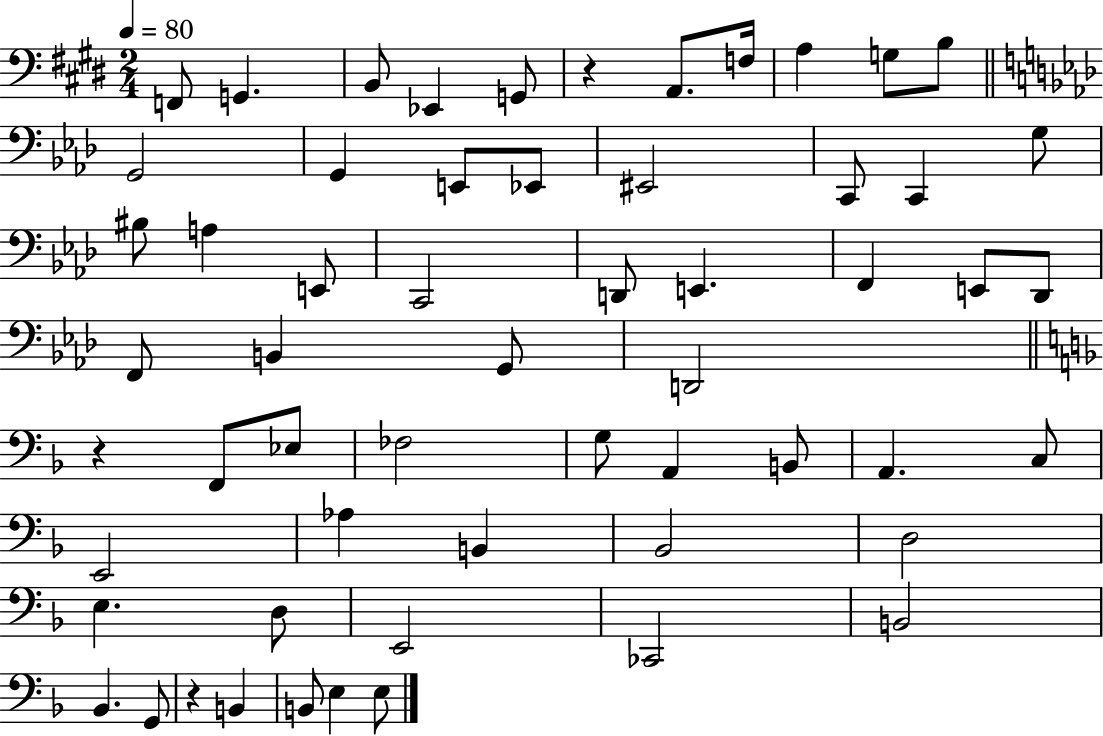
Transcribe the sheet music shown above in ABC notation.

X:1
T:
M:2/4
L:1/8
Q:1/4=80
K:E clef=bass
=F,, =G,,3 | B,, _E,,2 =G,, | z2 A,,3/2 =F,/2 | A,2 =G, B, ||
K:Ab clef=bass
G,,4 | G,,2 =E,, _E,, | ^E,,4 | C,, C,,2 G, |
^B, =A,2 =E,, | C,,4 | =D,, =E,,3 | F,,2 =E,, D,, |
F,, =B,,2 G,, | =D,,4 ||
K:Dm clef=bass
z2 F,, _E, | _F,4 | G, A,,2 =B,, | A,,3 C, |
E,,4 | _A,2 =B,,2 | B,,4 | D,4 |
E,3 D, | E,,4 | _C,,4 | =B,,4 |
B,,3 G,, | z2 =B,,2 | =B,, E,2 E, |]